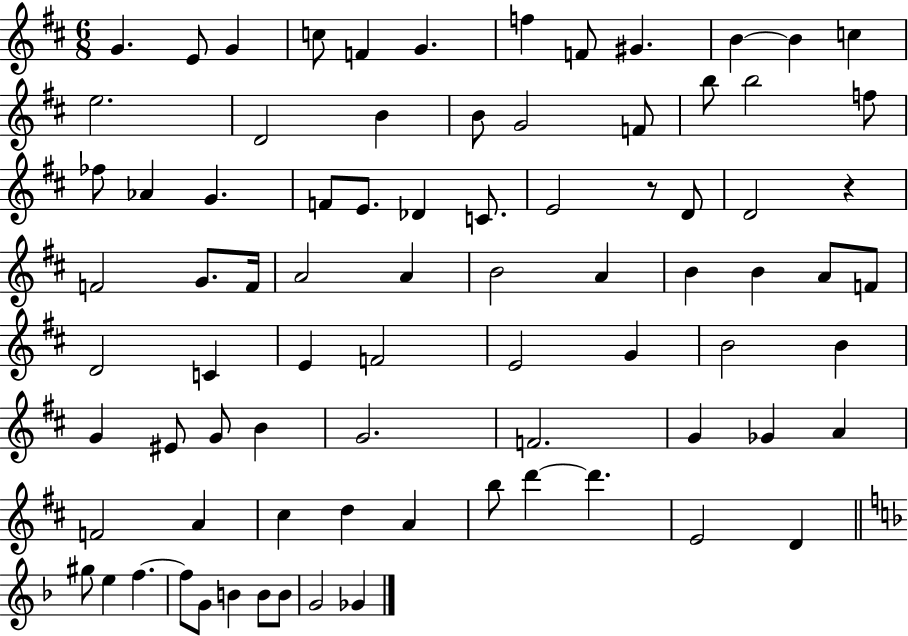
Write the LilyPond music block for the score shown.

{
  \clef treble
  \numericTimeSignature
  \time 6/8
  \key d \major
  g'4. e'8 g'4 | c''8 f'4 g'4. | f''4 f'8 gis'4. | b'4~ b'4 c''4 | \break e''2. | d'2 b'4 | b'8 g'2 f'8 | b''8 b''2 f''8 | \break fes''8 aes'4 g'4. | f'8 e'8. des'4 c'8. | e'2 r8 d'8 | d'2 r4 | \break f'2 g'8. f'16 | a'2 a'4 | b'2 a'4 | b'4 b'4 a'8 f'8 | \break d'2 c'4 | e'4 f'2 | e'2 g'4 | b'2 b'4 | \break g'4 eis'8 g'8 b'4 | g'2. | f'2. | g'4 ges'4 a'4 | \break f'2 a'4 | cis''4 d''4 a'4 | b''8 d'''4~ d'''4. | e'2 d'4 | \break \bar "||" \break \key f \major gis''8 e''4 f''4.~ | f''8 g'8 b'4 b'8 b'8 | g'2 ges'4 | \bar "|."
}